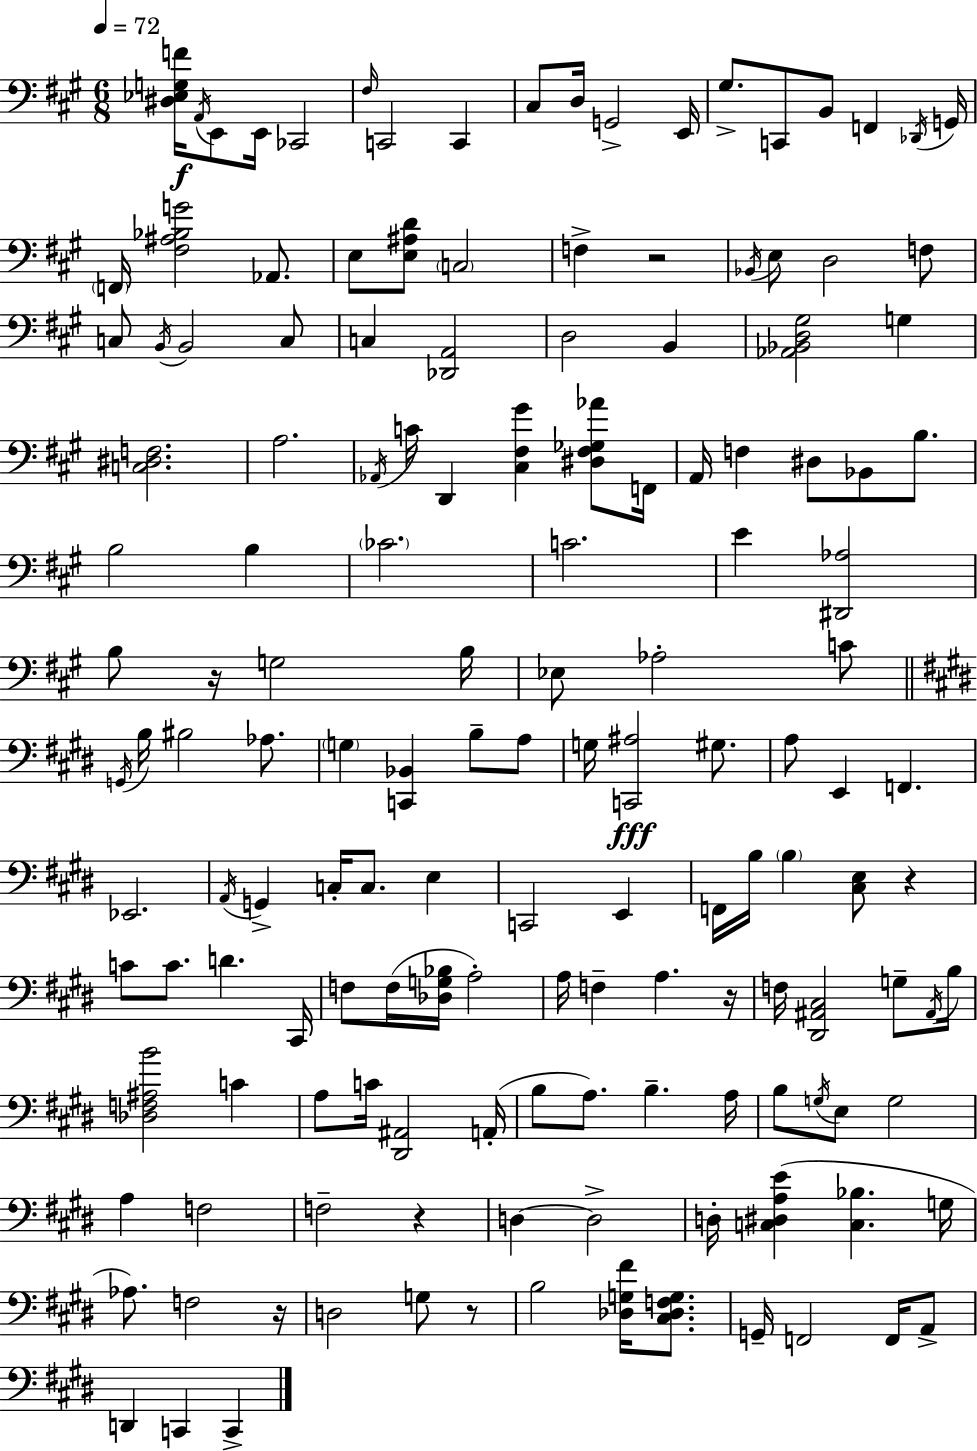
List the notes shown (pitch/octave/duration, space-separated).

[D#3,Eb3,G3,F4]/s {A2/s} E2/e E2/s Cb2/h {F#3/s} C2/h C2/q C#3/e D3/s G2/h E2/s G#3/e. C2/e B2/e F2/q {Db2/s} G2/s F2/s [F#3,A#3,Bb3,G4]/h Ab2/e. E3/e [E3,A#3,D4]/e C3/h F3/q R/h {Bb2/s} E3/e D3/h F3/e C3/e {B2/s} B2/h C3/e C3/q [Db2,A2]/h D3/h B2/q [Ab2,Bb2,D3,G#3]/h G3/q [C3,D#3,F3]/h. A3/h. {Ab2/s} C4/s D2/q [C#3,F#3,G#4]/q [D#3,F#3,Gb3,Ab4]/e F2/s A2/s F3/q D#3/e Bb2/e B3/e. B3/h B3/q Cb4/h. C4/h. E4/q [D#2,Ab3]/h B3/e R/s G3/h B3/s Eb3/e Ab3/h C4/e {G2/s} B3/s B#3/h Ab3/e. G3/q [C2,Bb2]/q B3/e A3/e G3/s [C2,A#3]/h G#3/e. A3/e E2/q F2/q. Eb2/h. {A2/s} G2/q C3/s C3/e. E3/q C2/h E2/q F2/s B3/s B3/q [C#3,E3]/e R/q C4/e C4/e. D4/q. C#2/s F3/e F3/s [Db3,G3,Bb3]/s A3/h A3/s F3/q A3/q. R/s F3/s [D#2,A#2,C#3]/h G3/e {A#2/s} B3/s [Db3,F3,A#3,B4]/h C4/q A3/e C4/s [D#2,A#2]/h A2/s B3/e A3/e. B3/q. A3/s B3/e {G3/s} E3/e G3/h A3/q F3/h F3/h R/q D3/q D3/h D3/s [C3,D#3,A3,E4]/q [C3,Bb3]/q. G3/s Ab3/e. F3/h R/s D3/h G3/e R/e B3/h [Db3,G3,F#4]/s [C#3,Db3,F3,G3]/e. G2/s F2/h F2/s A2/e D2/q C2/q C2/q